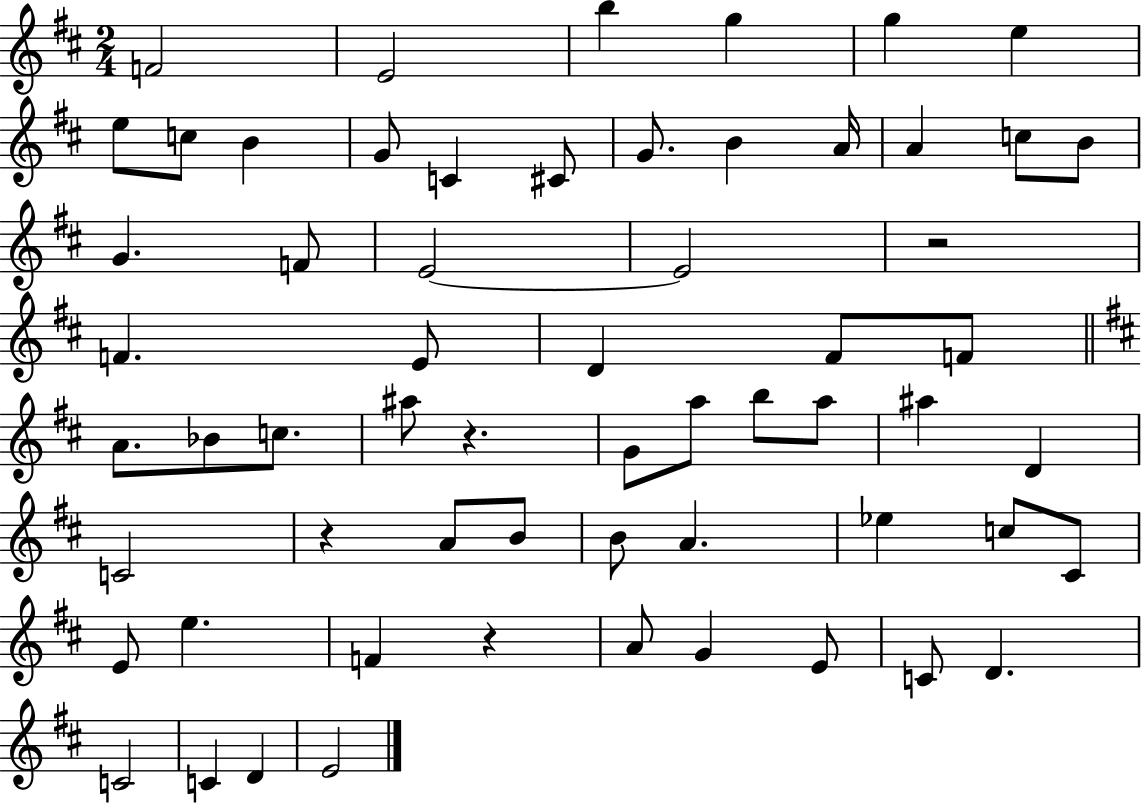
{
  \clef treble
  \numericTimeSignature
  \time 2/4
  \key d \major
  f'2 | e'2 | b''4 g''4 | g''4 e''4 | \break e''8 c''8 b'4 | g'8 c'4 cis'8 | g'8. b'4 a'16 | a'4 c''8 b'8 | \break g'4. f'8 | e'2~ | e'2 | r2 | \break f'4. e'8 | d'4 fis'8 f'8 | \bar "||" \break \key d \major a'8. bes'8 c''8. | ais''8 r4. | g'8 a''8 b''8 a''8 | ais''4 d'4 | \break c'2 | r4 a'8 b'8 | b'8 a'4. | ees''4 c''8 cis'8 | \break e'8 e''4. | f'4 r4 | a'8 g'4 e'8 | c'8 d'4. | \break c'2 | c'4 d'4 | e'2 | \bar "|."
}